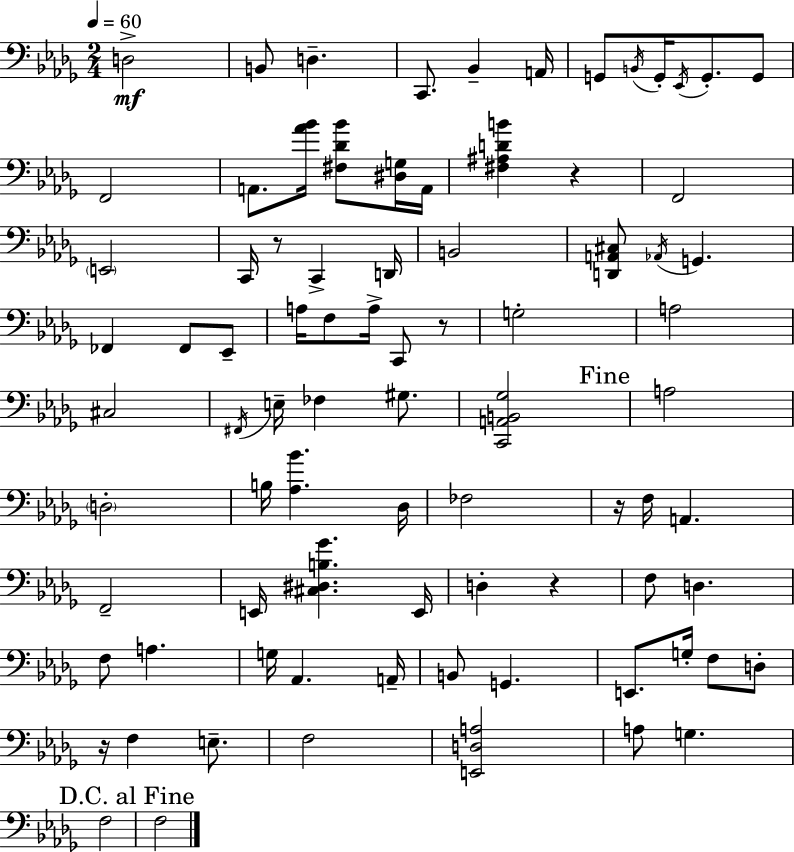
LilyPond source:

{
  \clef bass
  \numericTimeSignature
  \time 2/4
  \key bes \minor
  \tempo 4 = 60
  d2->\mf | b,8 d4.-- | c,8. bes,4-- a,16 | g,8 \acciaccatura { b,16 } g,16-. \acciaccatura { ees,16 } g,8.-. g,8 | \break f,2 | a,8. <aes' bes'>16 <fis des' bes'>8 <dis g>16 a,16 | <fis ais d' b'>4 r4 | f,2 | \break \parenthesize e,2 | c,16 r8 c,4-> d,16 | b,2 | <d, a, cis>8 \acciaccatura { aes,16 } g,4. | \break fes,4 fes,8 ees,8-- | a16 f8 a16-> c,8 r8 | g2-. | a2 | \break cis2 | \acciaccatura { fis,16 } e16-- fes4 gis8. | <c, a, b, ges>2 | \once \override Score.RehearsalMark.break-visibility = #begin-of-line-invisible \once \override Score.RehearsalMark.self-alignment-X = #RIGHT \mark "Fine" a2 | \break \parenthesize d2-. | b16 <aes bes'>4. des16 | fes2 | r16 f16 a,4. | \break f,2-- | e,16 <cis dis b ges'>4. e,16 | d4-. r4 | f8 d4. | \break f8 a4. | g16 aes,4. a,16-- | b,8 g,4. | e,8. g16-. f8 d8-. | \break r16 f4 e8.-- | f2 | <e, d a>2 | a8 g4. | \break f2 | f2 | \once \override Score.RehearsalMark.break-visibility = #begin-of-line-invisible \once \override Score.RehearsalMark.self-alignment-X = #RIGHT \mark "D.C. al Fine" \bar "|."
}